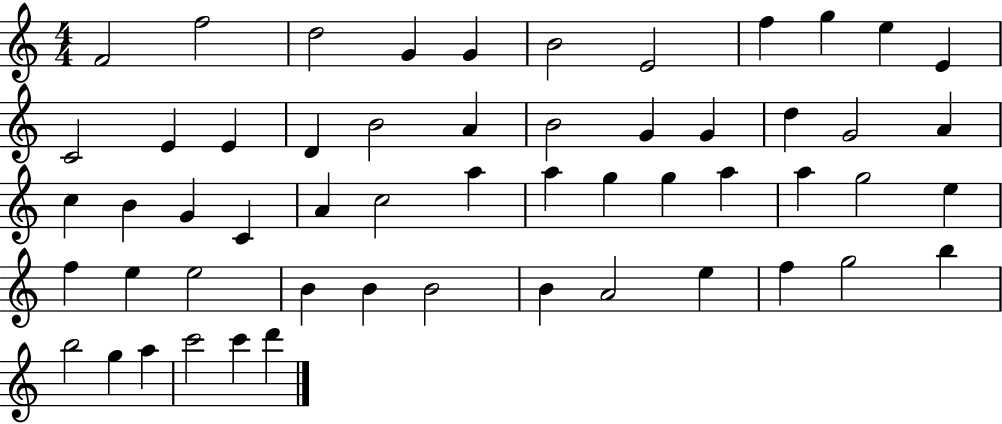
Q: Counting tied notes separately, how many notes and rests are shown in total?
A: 55